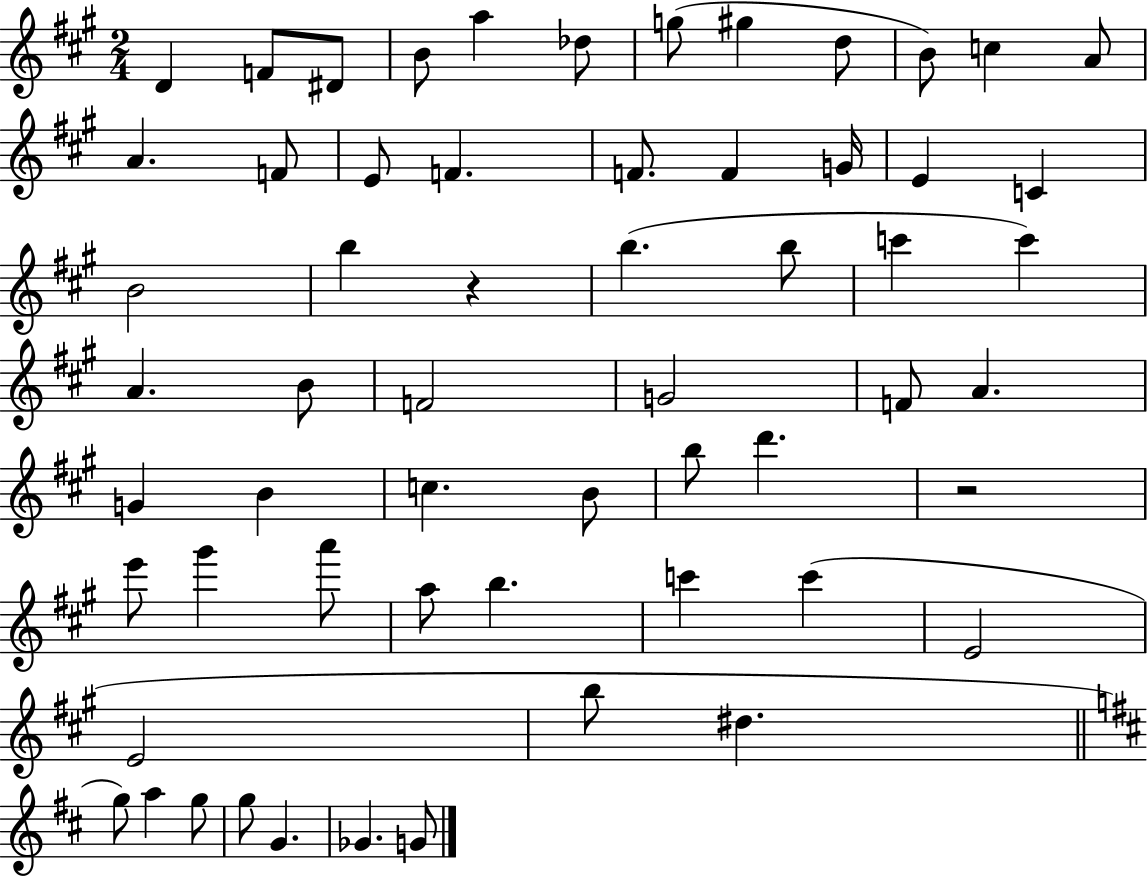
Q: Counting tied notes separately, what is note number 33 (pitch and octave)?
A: A4